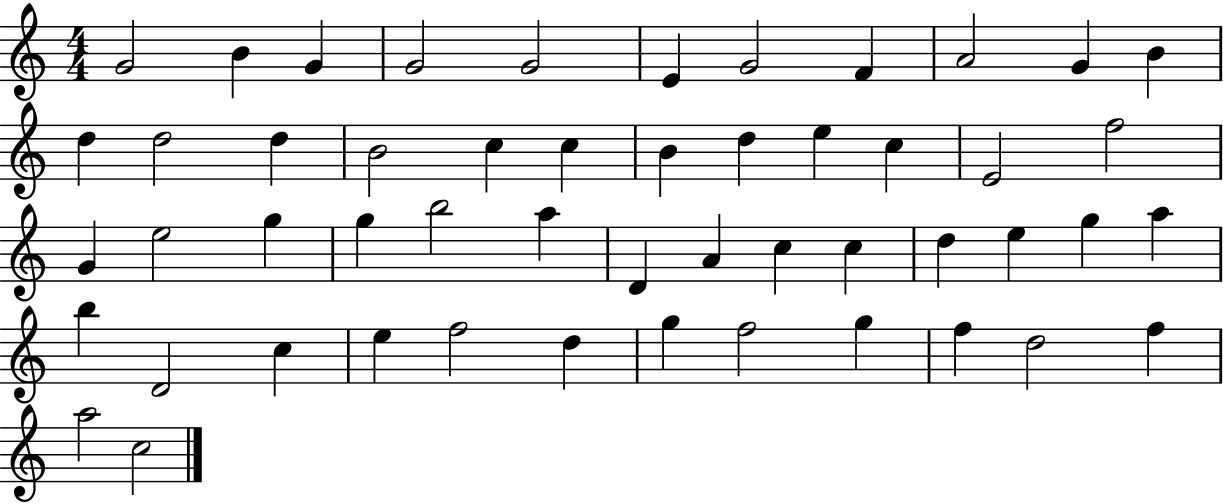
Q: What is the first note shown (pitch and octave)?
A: G4